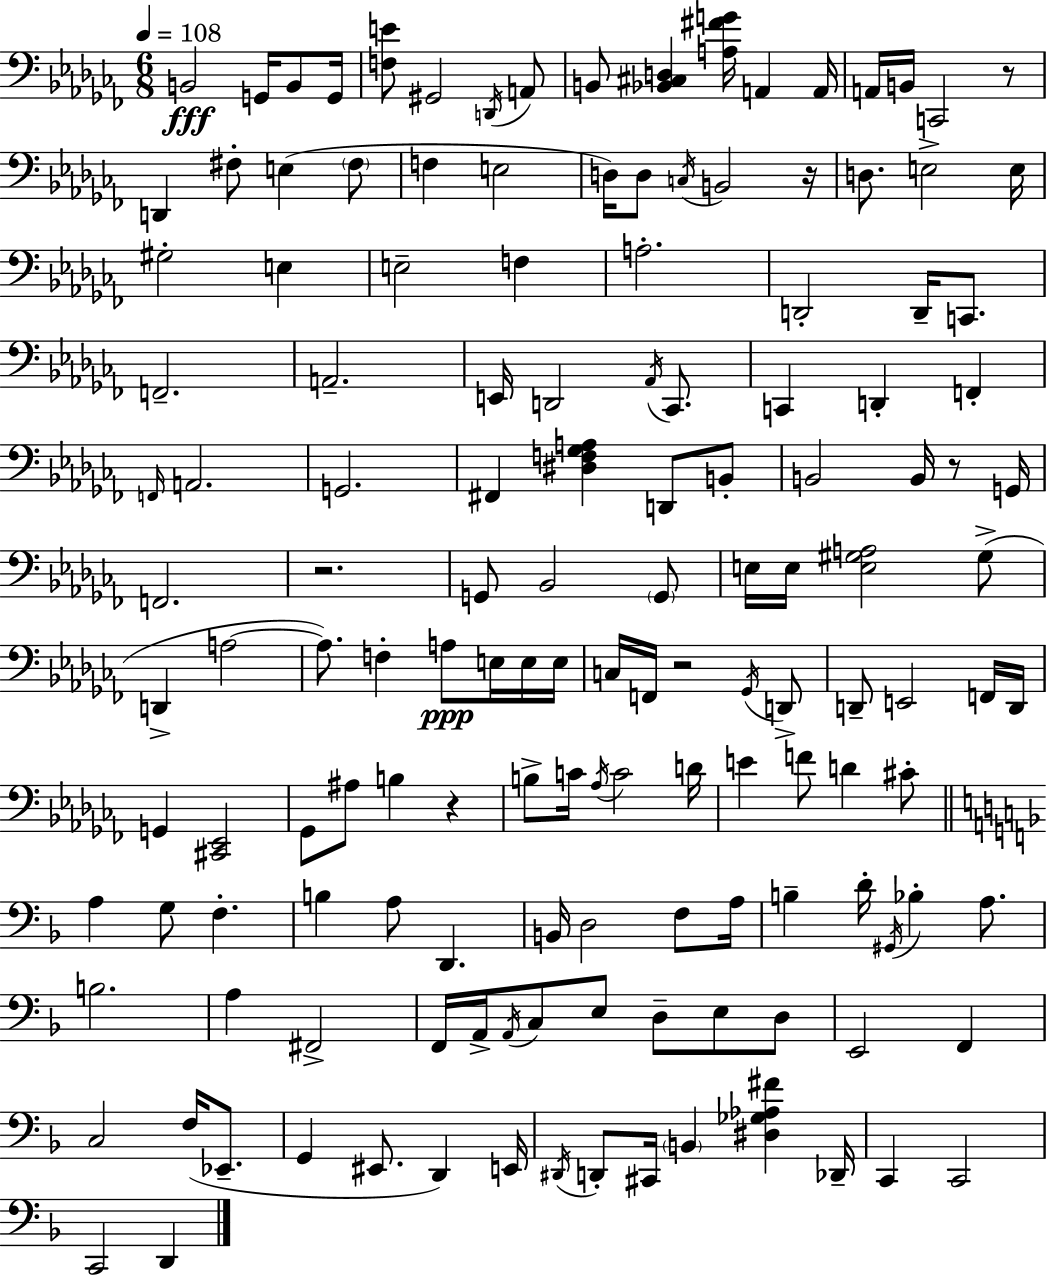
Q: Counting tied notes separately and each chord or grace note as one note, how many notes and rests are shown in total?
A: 145